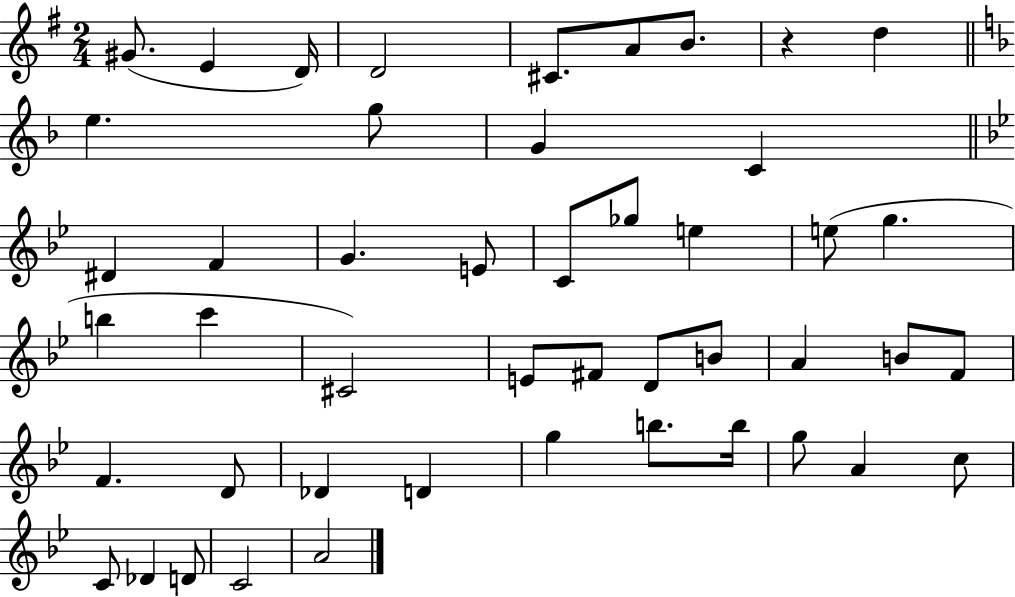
G#4/e. E4/q D4/s D4/h C#4/e. A4/e B4/e. R/q D5/q E5/q. G5/e G4/q C4/q D#4/q F4/q G4/q. E4/e C4/e Gb5/e E5/q E5/e G5/q. B5/q C6/q C#4/h E4/e F#4/e D4/e B4/e A4/q B4/e F4/e F4/q. D4/e Db4/q D4/q G5/q B5/e. B5/s G5/e A4/q C5/e C4/e Db4/q D4/e C4/h A4/h